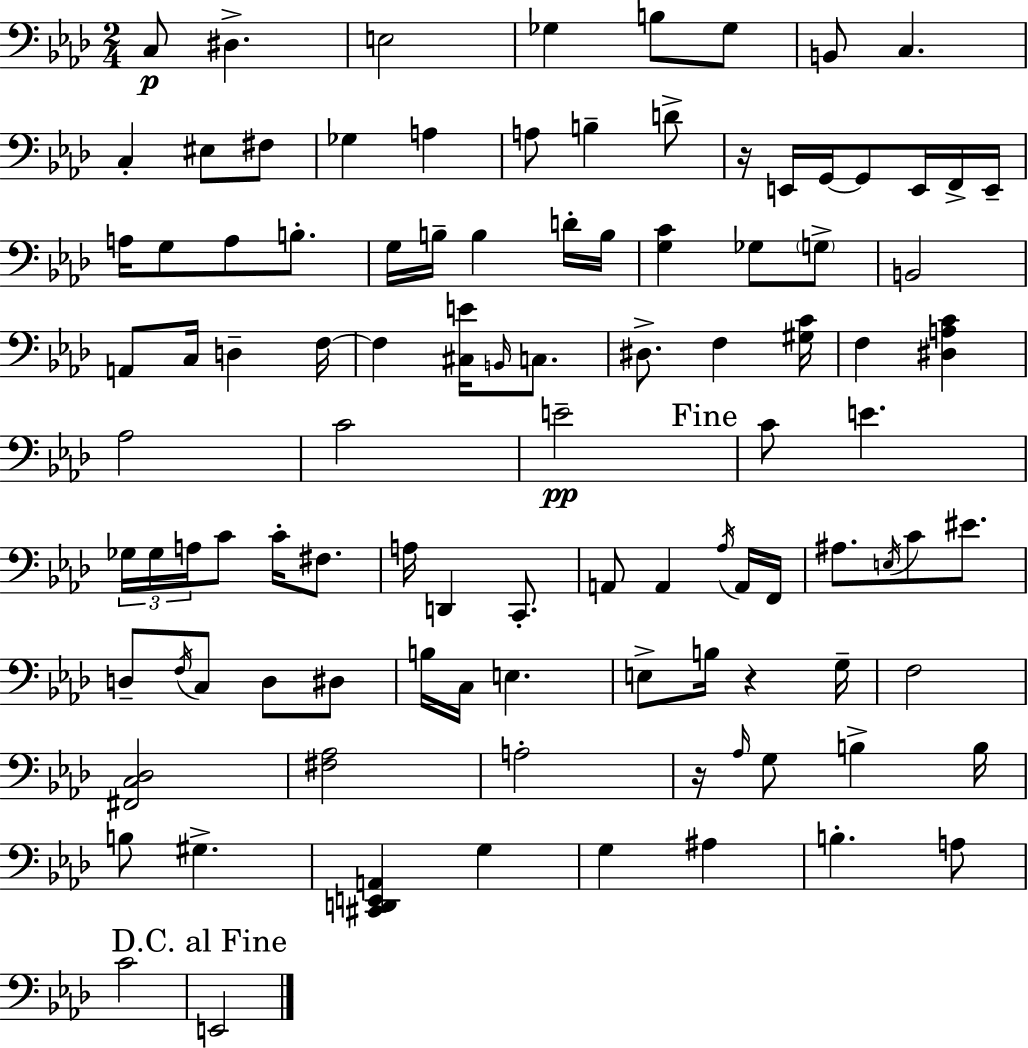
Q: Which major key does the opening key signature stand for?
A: Ab major